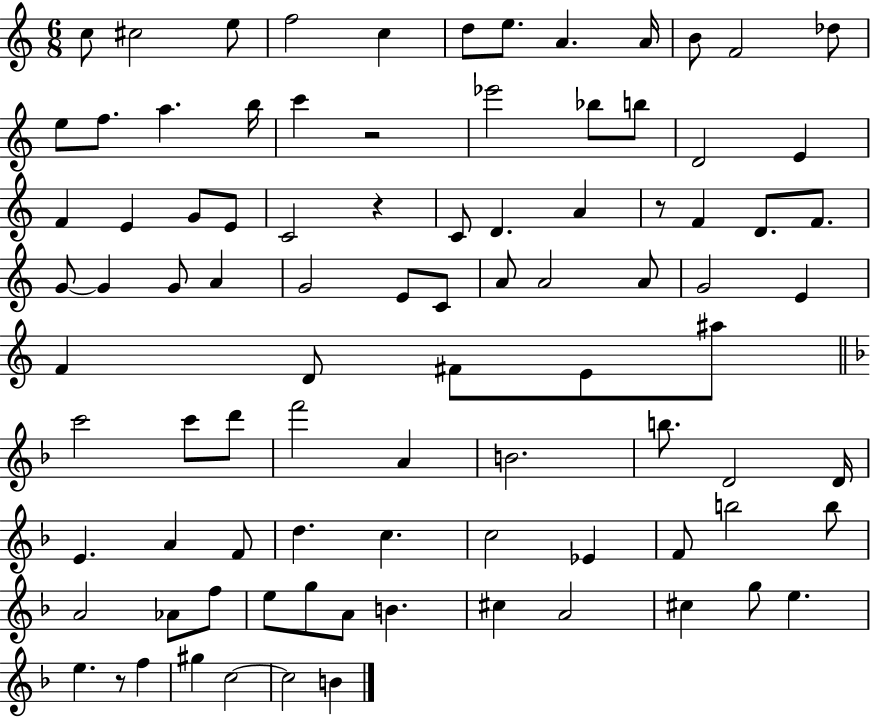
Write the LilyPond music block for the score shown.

{
  \clef treble
  \numericTimeSignature
  \time 6/8
  \key c \major
  c''8 cis''2 e''8 | f''2 c''4 | d''8 e''8. a'4. a'16 | b'8 f'2 des''8 | \break e''8 f''8. a''4. b''16 | c'''4 r2 | ees'''2 bes''8 b''8 | d'2 e'4 | \break f'4 e'4 g'8 e'8 | c'2 r4 | c'8 d'4. a'4 | r8 f'4 d'8. f'8. | \break g'8~ g'4 g'8 a'4 | g'2 e'8 c'8 | a'8 a'2 a'8 | g'2 e'4 | \break f'4 d'8 fis'8 e'8 ais''8 | \bar "||" \break \key f \major c'''2 c'''8 d'''8 | f'''2 a'4 | b'2. | b''8. d'2 d'16 | \break e'4. a'4 f'8 | d''4. c''4. | c''2 ees'4 | f'8 b''2 b''8 | \break a'2 aes'8 f''8 | e''8 g''8 a'8 b'4. | cis''4 a'2 | cis''4 g''8 e''4. | \break e''4. r8 f''4 | gis''4 c''2~ | c''2 b'4 | \bar "|."
}